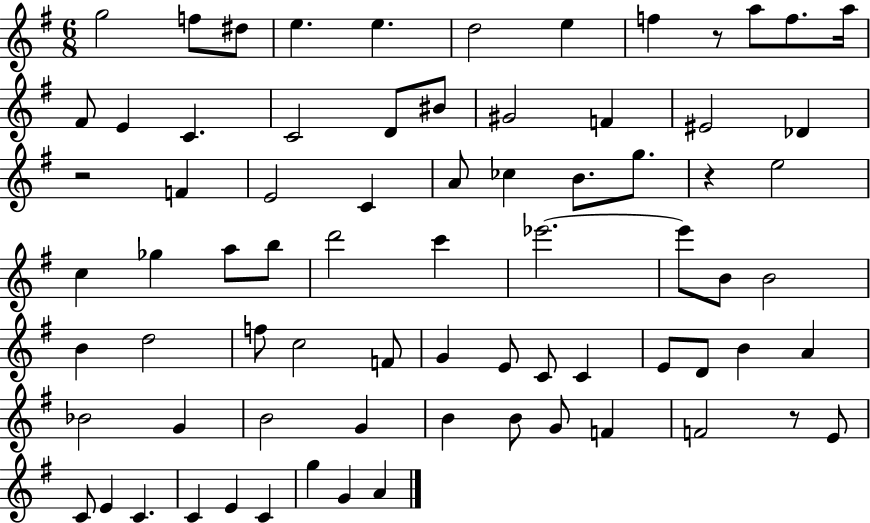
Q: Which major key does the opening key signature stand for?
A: G major